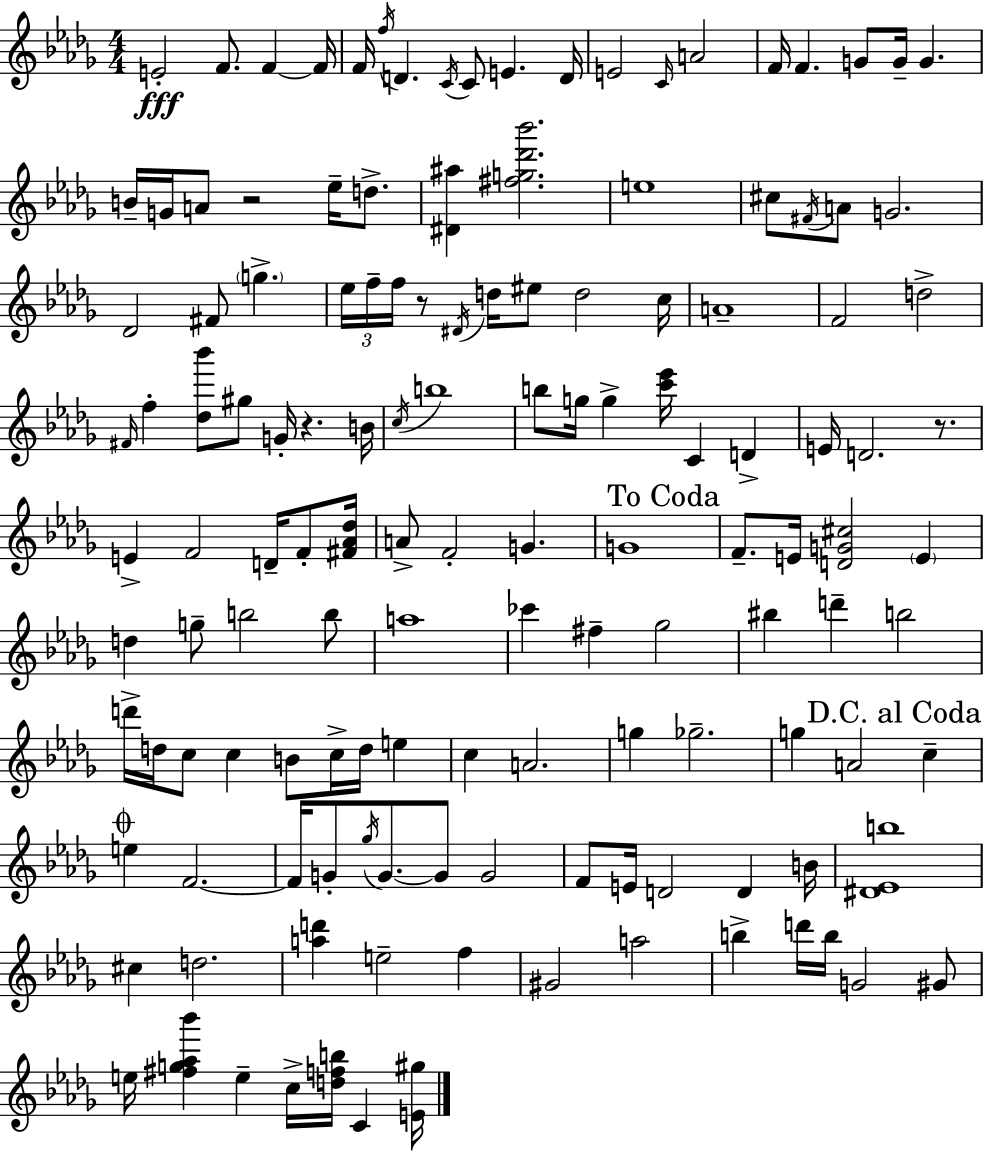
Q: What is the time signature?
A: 4/4